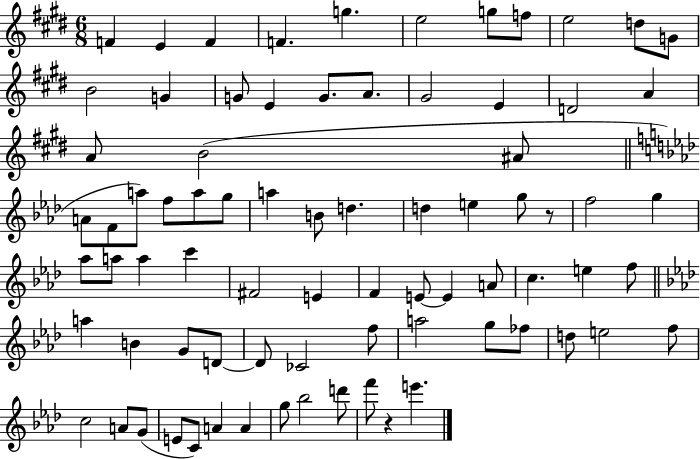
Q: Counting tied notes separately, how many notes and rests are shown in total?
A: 78